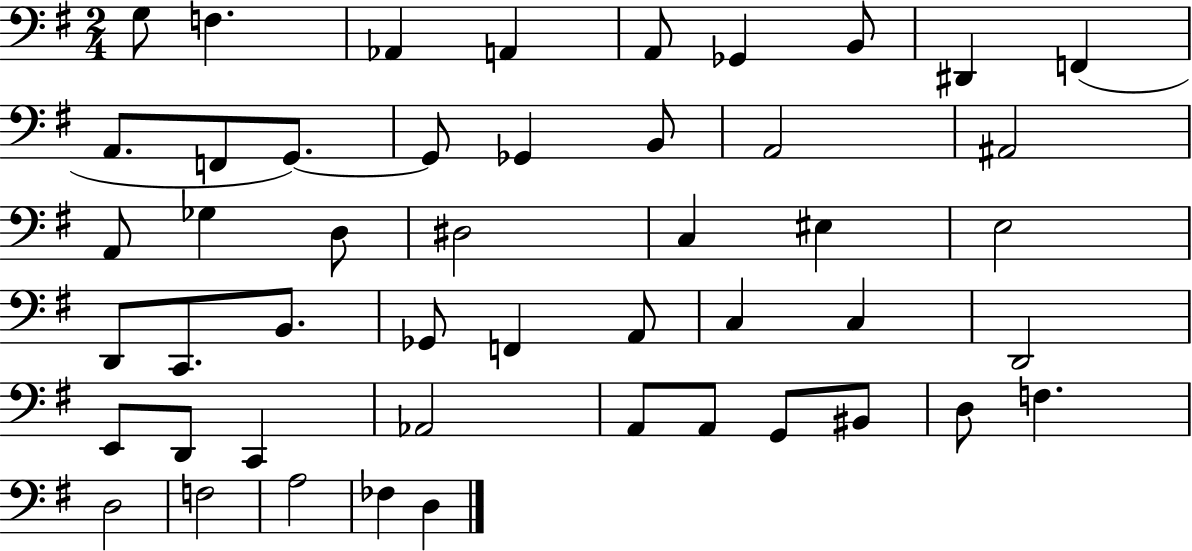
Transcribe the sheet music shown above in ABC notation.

X:1
T:
M:2/4
L:1/8
K:G clef=bass
G, =F,3 | _A,,2 =A,,2 | A,, _G,,2 B,, | ^D,,2 (=F,,2 |
A,,3/2 =F,, G,,3/2-) | G,, _G,,2 B,, | A,,4 | ^A,,4 |
A,, _G,2 D, | ^D,4 | C,2 ^E,2 | E,4 |
D,, C,,3/2 B,,3/2 | _G,, =F,,2 A,, | C,2 C,2 | D,,4 |
E,, D,, C,,2 | _A,,4 | A,, A,, G,, ^B,, | D, =F,3 |
D,4 | =F,4 | A,4 | _F,2 D,2 |]